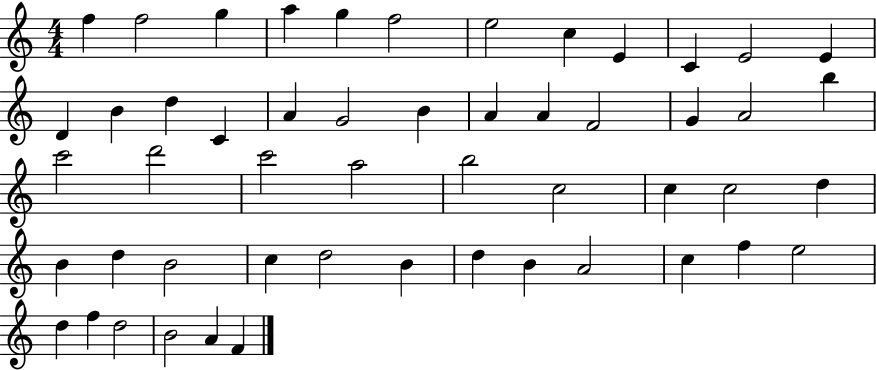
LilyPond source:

{
  \clef treble
  \numericTimeSignature
  \time 4/4
  \key c \major
  f''4 f''2 g''4 | a''4 g''4 f''2 | e''2 c''4 e'4 | c'4 e'2 e'4 | \break d'4 b'4 d''4 c'4 | a'4 g'2 b'4 | a'4 a'4 f'2 | g'4 a'2 b''4 | \break c'''2 d'''2 | c'''2 a''2 | b''2 c''2 | c''4 c''2 d''4 | \break b'4 d''4 b'2 | c''4 d''2 b'4 | d''4 b'4 a'2 | c''4 f''4 e''2 | \break d''4 f''4 d''2 | b'2 a'4 f'4 | \bar "|."
}